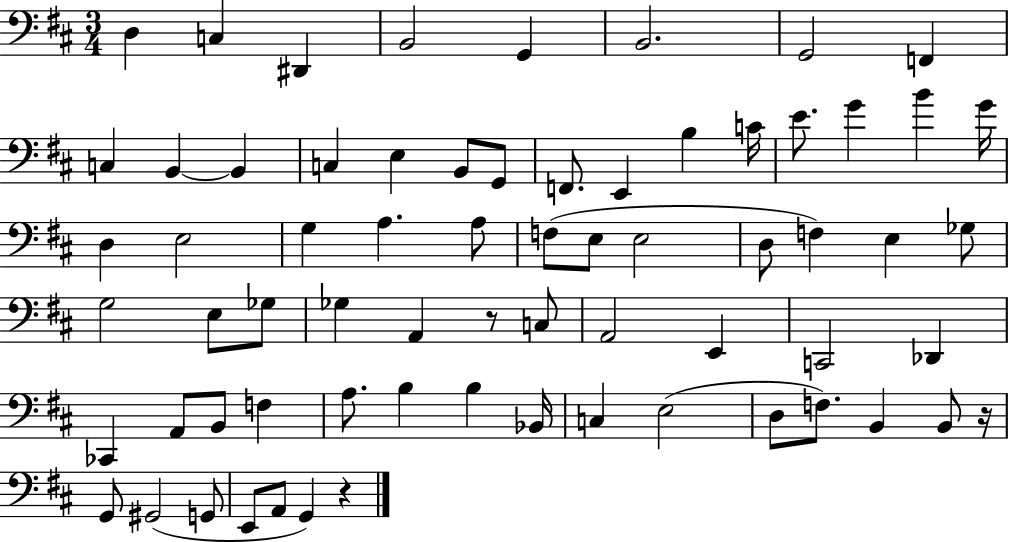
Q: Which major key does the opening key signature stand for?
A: D major